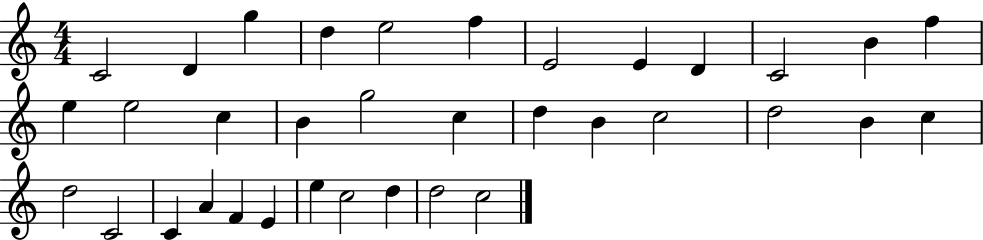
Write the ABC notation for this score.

X:1
T:
M:4/4
L:1/8
K:C
C4 D2 g2 | d2 e4 f2 | E4 E2 D2 | C4 B2 f2 |
e2 e4 c2 | B2 g4 c2 | d2 B2 c4 | d4 B2 c2 |
d4 C4 | C2 A2 F2 E2 | e2 c4 d2 | d4 c4 |]